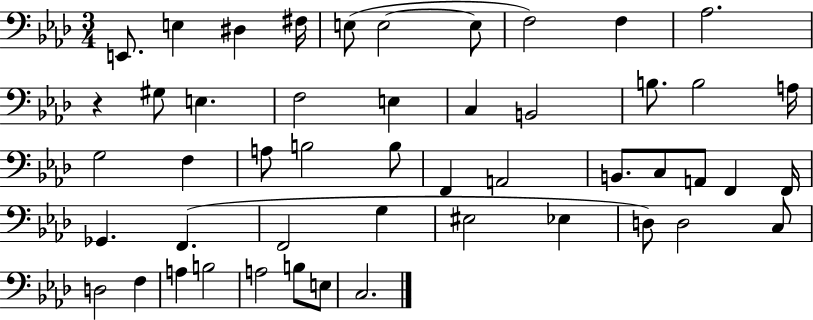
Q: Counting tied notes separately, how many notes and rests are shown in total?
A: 49